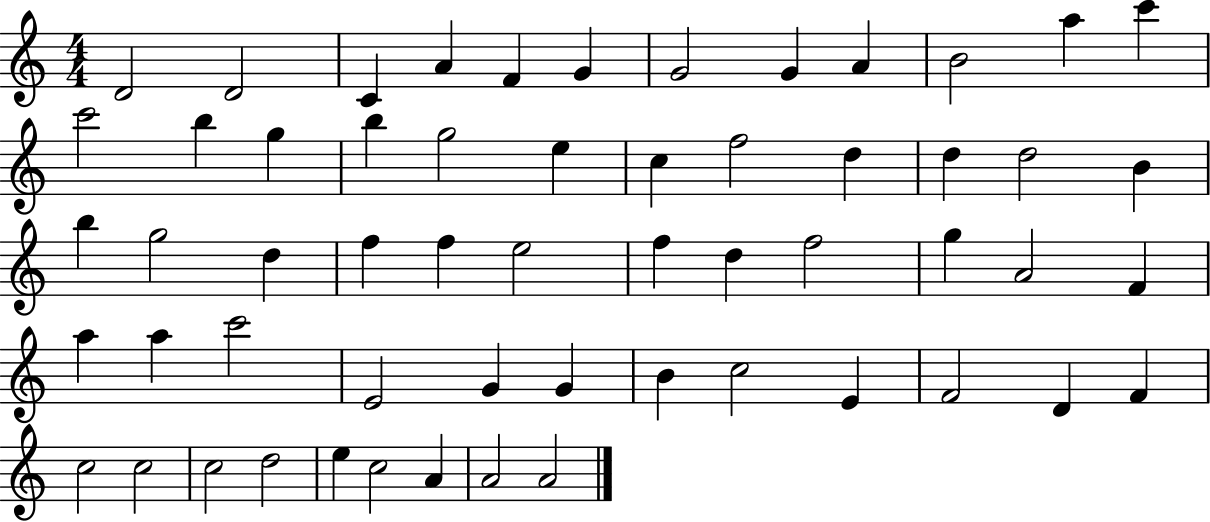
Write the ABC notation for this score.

X:1
T:
M:4/4
L:1/8
K:C
D4 D4 | C2 A2 F2 G2 | G4 G2 A2 | B4 a2 c'2 |
c'4 b2 g2 | b2 g4 e2 | c2 f4 d2 | d2 d4 B2 |
b2 g4 d2 | f2 f2 e4 | f2 d2 f4 | g2 A4 F2 |
a2 a2 c'4 | E4 G2 G2 | B2 c4 E2 | F4 D2 F2 |
c4 c4 | c4 d4 | e2 c4 A2 | A4 A4 |]